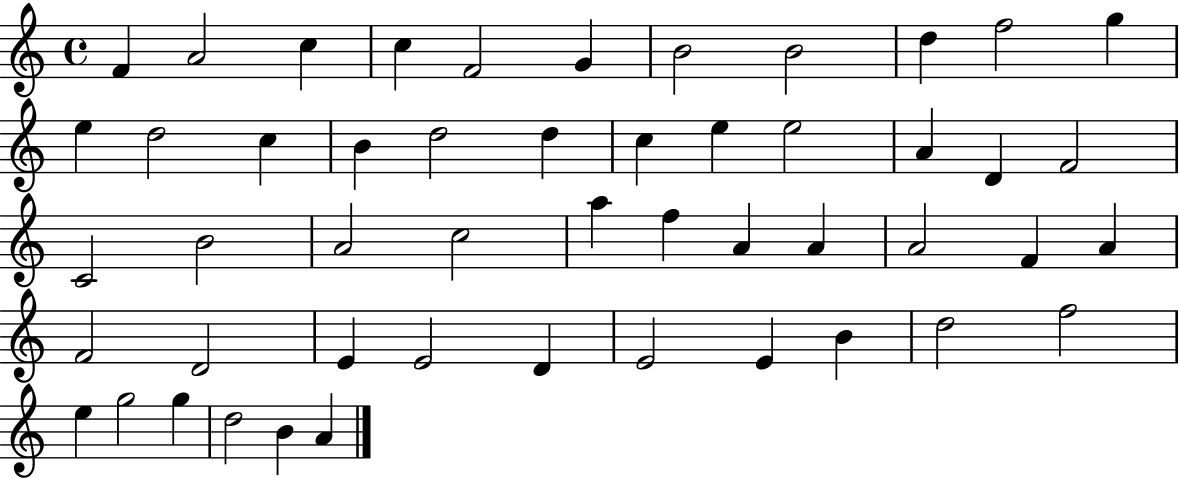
X:1
T:
M:C
L:1/8
K:C
F2 A4 c2 | c2 F4 G2 | B4 B4 | d2 f4 g2 |
e2 d4 c2 | B2 d4 d2 | c2 e2 e4 | A2 D2 F4 |
C4 B4 | A4 c4 | a2 f2 A2 A2 | A4 F2 A2 |
F4 D4 | E2 E4 D2 | E4 E2 B2 | d4 f4 |
e2 g4 g2 | d4 B2 A2 |]